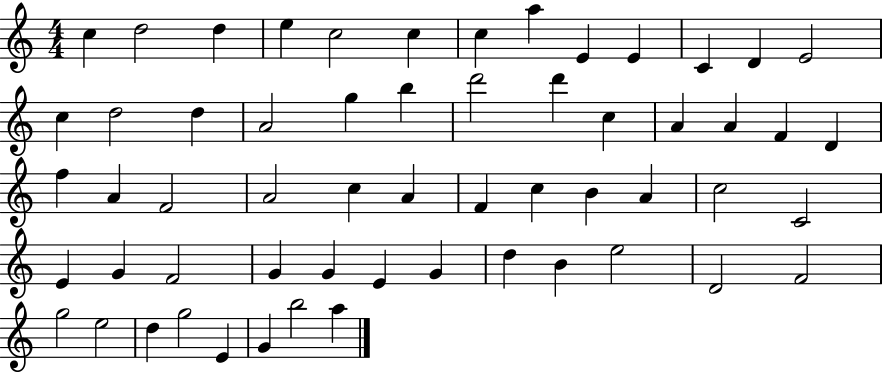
C5/q D5/h D5/q E5/q C5/h C5/q C5/q A5/q E4/q E4/q C4/q D4/q E4/h C5/q D5/h D5/q A4/h G5/q B5/q D6/h D6/q C5/q A4/q A4/q F4/q D4/q F5/q A4/q F4/h A4/h C5/q A4/q F4/q C5/q B4/q A4/q C5/h C4/h E4/q G4/q F4/h G4/q G4/q E4/q G4/q D5/q B4/q E5/h D4/h F4/h G5/h E5/h D5/q G5/h E4/q G4/q B5/h A5/q